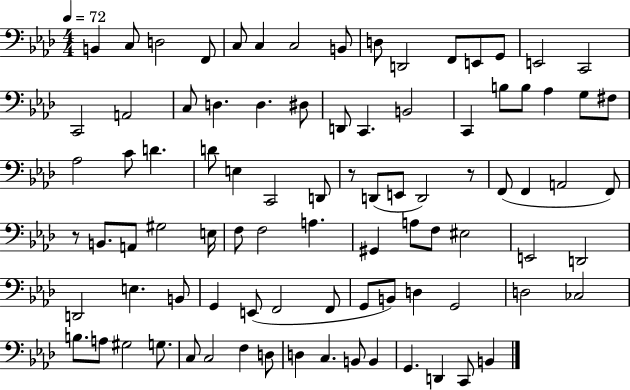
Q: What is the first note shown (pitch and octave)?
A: B2